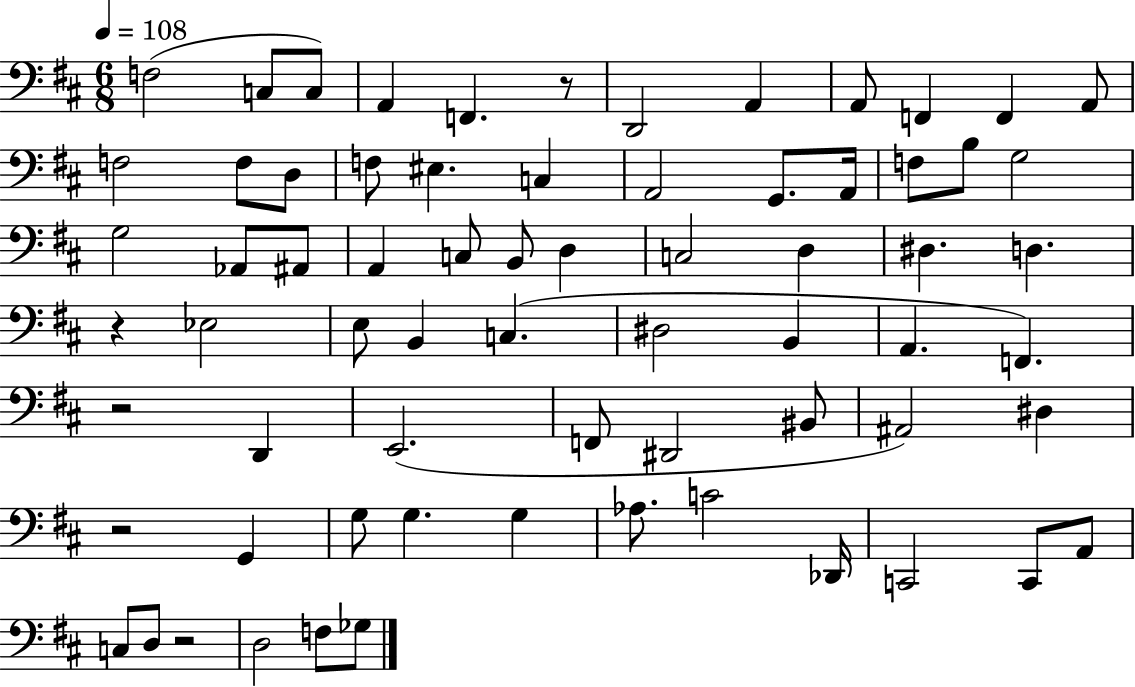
F3/h C3/e C3/e A2/q F2/q. R/e D2/h A2/q A2/e F2/q F2/q A2/e F3/h F3/e D3/e F3/e E#3/q. C3/q A2/h G2/e. A2/s F3/e B3/e G3/h G3/h Ab2/e A#2/e A2/q C3/e B2/e D3/q C3/h D3/q D#3/q. D3/q. R/q Eb3/h E3/e B2/q C3/q. D#3/h B2/q A2/q. F2/q. R/h D2/q E2/h. F2/e D#2/h B#2/e A#2/h D#3/q R/h G2/q G3/e G3/q. G3/q Ab3/e. C4/h Db2/s C2/h C2/e A2/e C3/e D3/e R/h D3/h F3/e Gb3/e